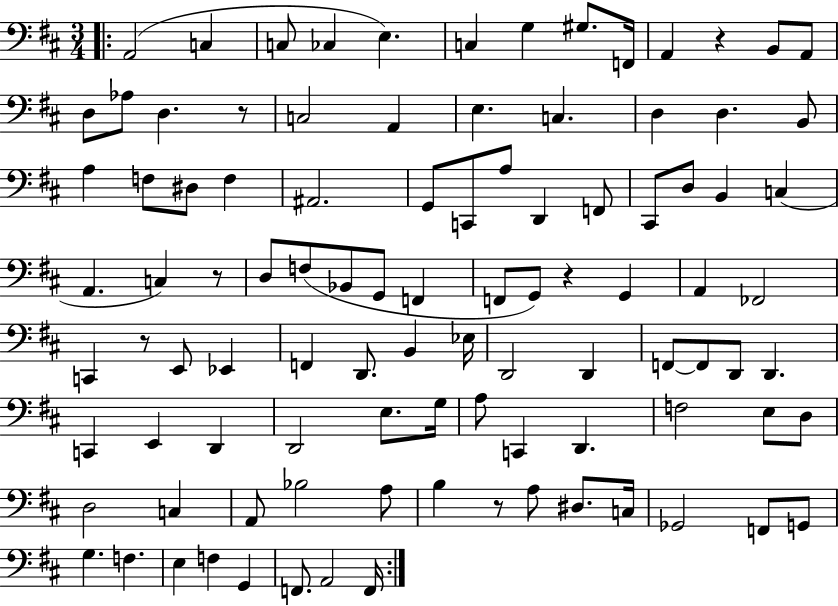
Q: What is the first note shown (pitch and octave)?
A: A2